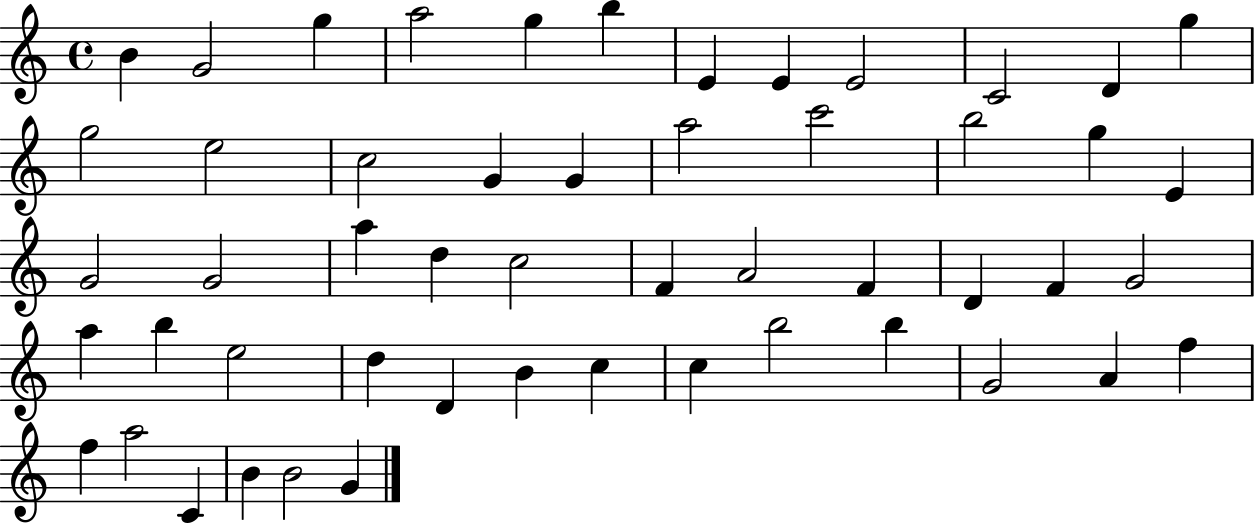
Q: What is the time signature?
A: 4/4